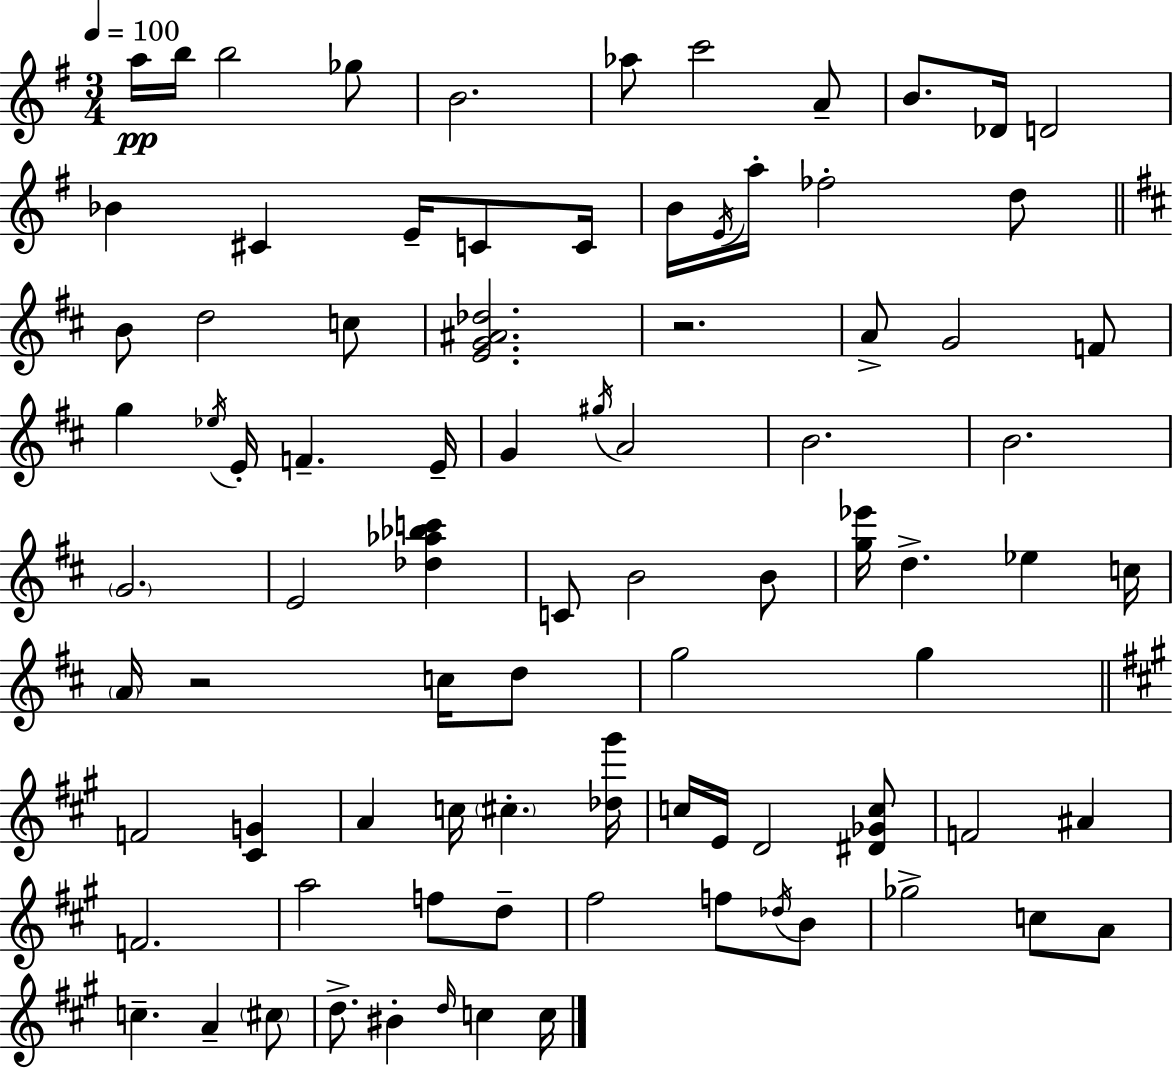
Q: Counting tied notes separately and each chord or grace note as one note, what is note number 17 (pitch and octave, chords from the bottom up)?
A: B4